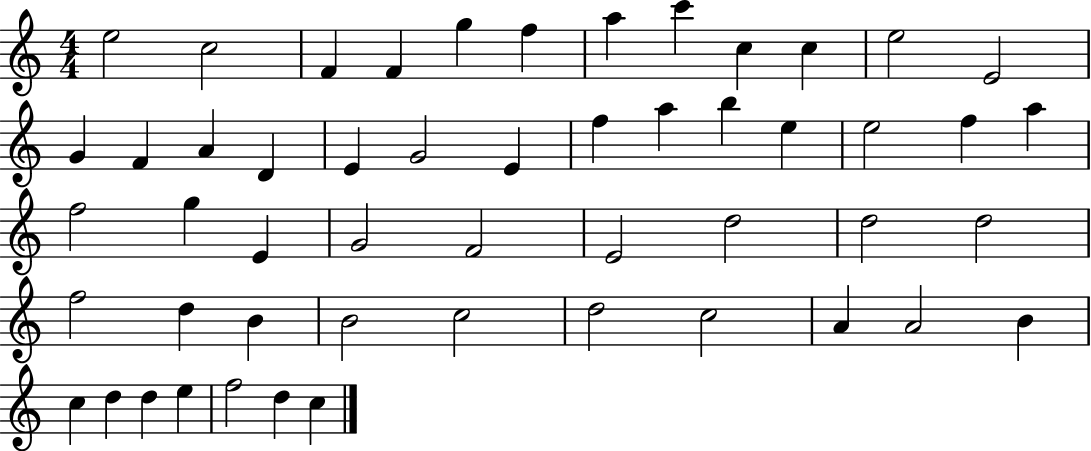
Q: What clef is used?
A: treble